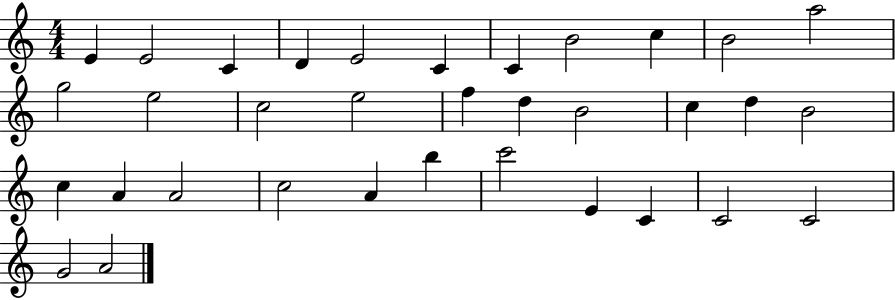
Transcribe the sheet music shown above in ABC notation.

X:1
T:
M:4/4
L:1/8
K:C
E2 E4 C2 | D2 E4 C2 | C2 B4 c2 | B4 a4 |
g4 e4 | c4 e4 | f2 d2 B4 | c2 d2 B4 |
c2 A2 A4 | c4 A2 b2 | c'4 E2 C2 | C4 C4 |
G4 A4 |]